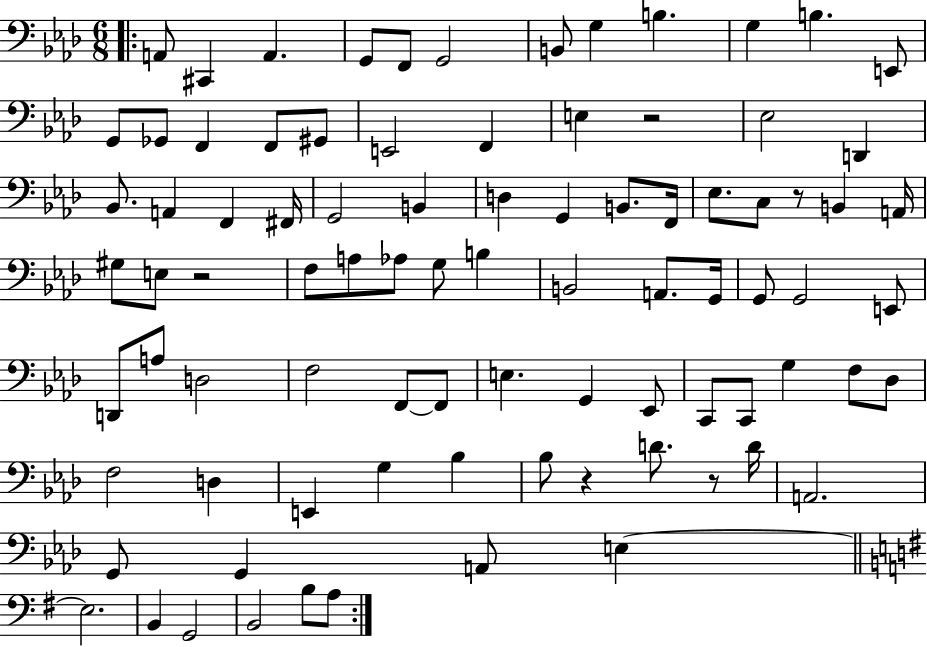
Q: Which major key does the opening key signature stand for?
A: Ab major